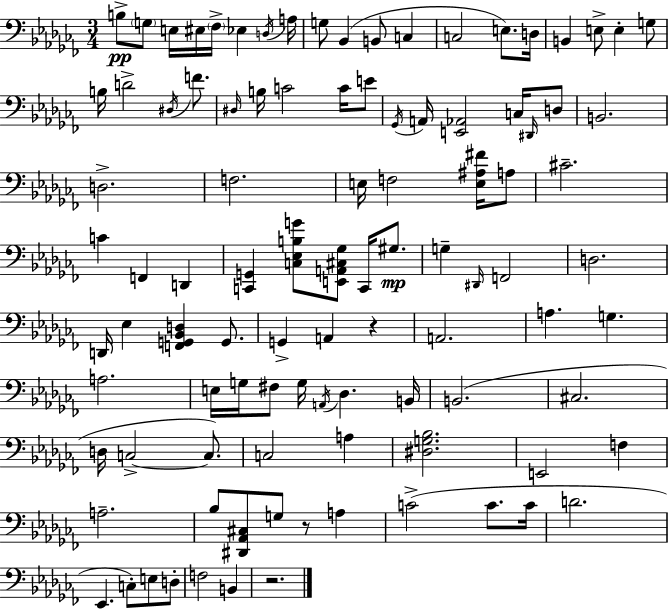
X:1
T:
M:3/4
L:1/8
K:Abm clef=bass
!pp!!accent!=B, =G, =E,/2 ^E,/2 !accent!F,/2 _E,2 {/=D,/2} =A,/2 | =G, (B,,2 =B,, =C,2 | =C,4 =E,3/2) =D,/2 | =B,,2 !accent!=E, .=E,2 =G, |
=B,/2 !accent!=D4 {/^D,/2} =F3/2 | {^D,/2} =B,/2 =C4 =C/2 =E | {/G,,/2} =A,,/2 [=E,,_A,,]4 =C,/2 {^D,,/2} =D, | =B,,6 |
!accent!=D,6 | =F,6 | =E,/2 =F,4 [=E,^A,^F]/2 =A, | !tenuto!^C6 |
=C2 =F,,2 =D,,2 | [=C,,=G,,]2 [=C,E,=B,=G] [=E,,=A,,^C,_G,] =C,,/2 !mp!^G,3/2 | !tenuto!=G,2 {^D,,/2} =F,,4 | =D,6 |
=D,,/2 E,2 [=F,,=G,,B,,=D,]2 =G,,3/2 | !accent!=G,,2 =A,,2 z2 | =A,,6 | =A,3 =G,3 |
=A,6 | =E,/2 =G,/2 ^F, =G,/2 {/=A,,/2} D,3 =B,,/2 | (=B,,6 | ^C,6 |
=D,/2 !accent!=C,4- =C,3/2) | =C,4 =A,2 | [^D,=G,B,]6 | =E,,4 =F,2 |
!tenuto!=A,6 | B, [^D,,A,,^C,] =G, z =A,2 | (!accent!=C4 =C3/2 =C/2 | =D6 |
E,,3 .=C,) =E, .=D, | =F,4 =B,,2 | z6 |]